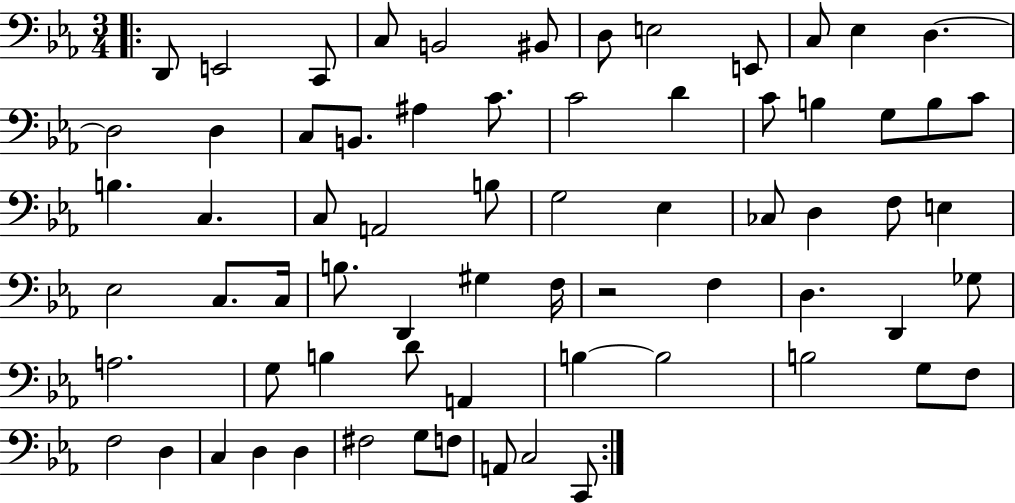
{
  \clef bass
  \numericTimeSignature
  \time 3/4
  \key ees \major
  \repeat volta 2 { \bar ".|:" d,8 e,2 c,8 | c8 b,2 bis,8 | d8 e2 e,8 | c8 ees4 d4.~ | \break d2 d4 | c8 b,8. ais4 c'8. | c'2 d'4 | c'8 b4 g8 b8 c'8 | \break b4. c4. | c8 a,2 b8 | g2 ees4 | ces8 d4 f8 e4 | \break ees2 c8. c16 | b8. d,4 gis4 f16 | r2 f4 | d4. d,4 ges8 | \break a2. | g8 b4 d'8 a,4 | b4~ b2 | b2 g8 f8 | \break f2 d4 | c4 d4 d4 | fis2 g8 f8 | a,8 c2 c,8 | \break }
}